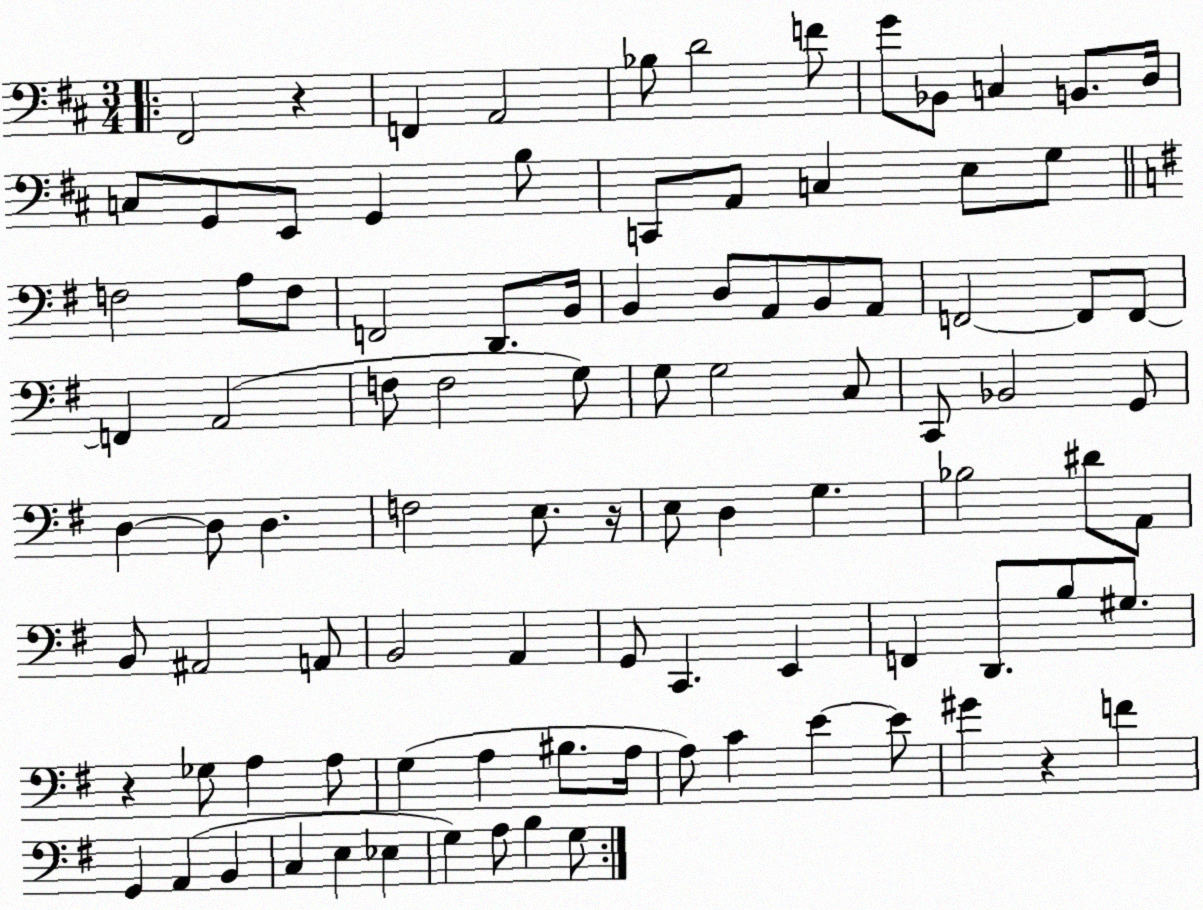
X:1
T:
M:3/4
L:1/8
K:D clef=bass
|: F,,4 z2 | =F,,2 A,,4 | _B, D4 =F | G _B,, =C,2 =B,,3/2 D,/2 |
=C, G,, E,, G,,2 B, | =C,, A,, =C,2 E, G, ||
K:Em clef=bass
=F,4 A, =F, | =F,,4 D,,3/2 B,,/2 | B,,2 D, A,, B,, A,, | =F,,4- =F,, =F,,- |
=F,,2 (A,,4 | =F, =F,4 G,) | G, G,4 C, | C,, _B,,4 G,, |
D,2- D, D,3 | =F,4 E,3/2 z/2 | E, D,2 G,3 | _B,4 ^D A,, |
B,, ^A,,4 =A,, | B,,4 A,,2 | G,, C,,3 E,,2 | =F,,2 D,,3/2 B, ^G,3/2 |
z2 _G, A,2 A, | (G,2 A,2 ^B,3/2 A,/2 | A,) C2 E2- E | ^G2 z2 =F2 |
G,,2 (A,,2 B,,2 | C,2 E,2 _E,2 | G,2) A, B,2 G, :|